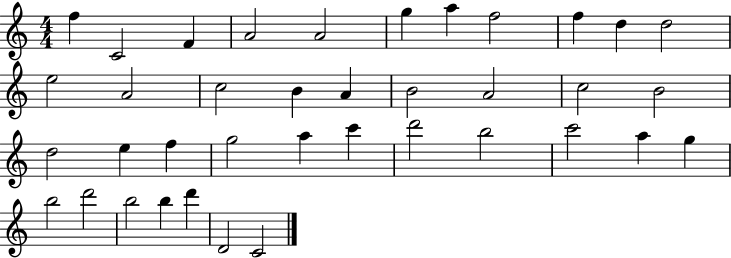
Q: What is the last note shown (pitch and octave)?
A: C4